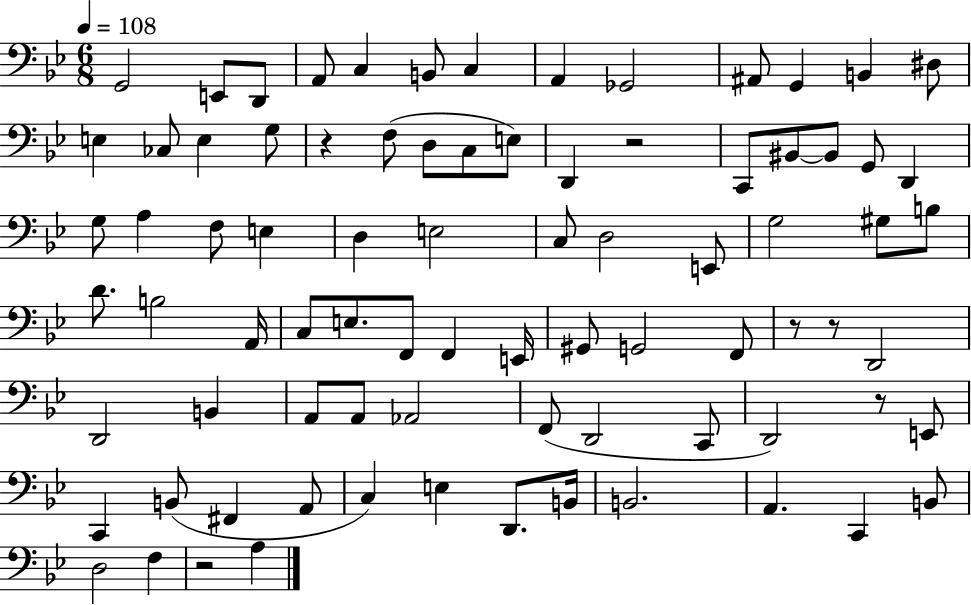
{
  \clef bass
  \numericTimeSignature
  \time 6/8
  \key bes \major
  \tempo 4 = 108
  g,2 e,8 d,8 | a,8 c4 b,8 c4 | a,4 ges,2 | ais,8 g,4 b,4 dis8 | \break e4 ces8 e4 g8 | r4 f8( d8 c8 e8) | d,4 r2 | c,8 bis,8~ bis,8 g,8 d,4 | \break g8 a4 f8 e4 | d4 e2 | c8 d2 e,8 | g2 gis8 b8 | \break d'8. b2 a,16 | c8 e8. f,8 f,4 e,16 | gis,8 g,2 f,8 | r8 r8 d,2 | \break d,2 b,4 | a,8 a,8 aes,2 | f,8( d,2 c,8 | d,2) r8 e,8 | \break c,4 b,8( fis,4 a,8 | c4) e4 d,8. b,16 | b,2. | a,4. c,4 b,8 | \break d2 f4 | r2 a4 | \bar "|."
}